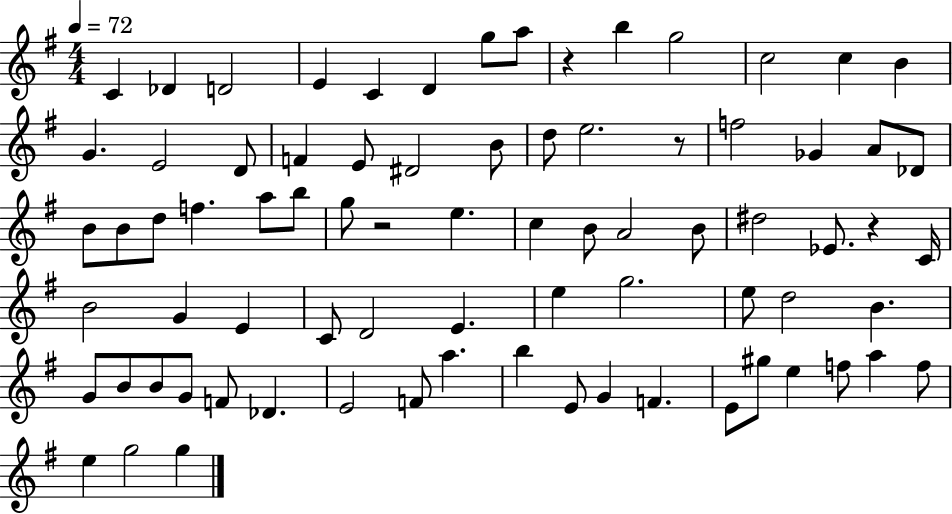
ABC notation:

X:1
T:
M:4/4
L:1/8
Q:1/4=72
K:G
C2 _D2 =D4 | E2 C2 D2 g a | z2 b2 g4 | c4 c2 B2 |
G3 E4 D | =F2 E ^D4 B | d e6 z | =f4 _G2 A _D |
B B d =f3 a b | g z4 e3 | c2 B A4 B | ^d4 _E3/2 z2 C/2 |
B4 G2 E2 | C D4 E3 | e2 g6 | e d4 B3 |
G B B G =F _D3 | E4 =F a3 | b2 E G2 =F3 | E ^g e2 =f a2 =f |
e2 g4 g2 |]